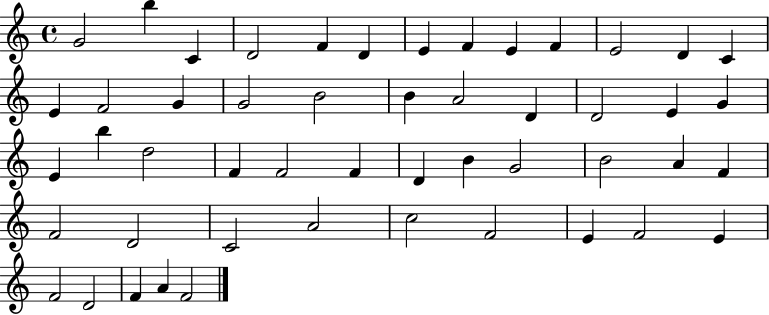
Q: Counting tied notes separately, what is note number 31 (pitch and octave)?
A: D4